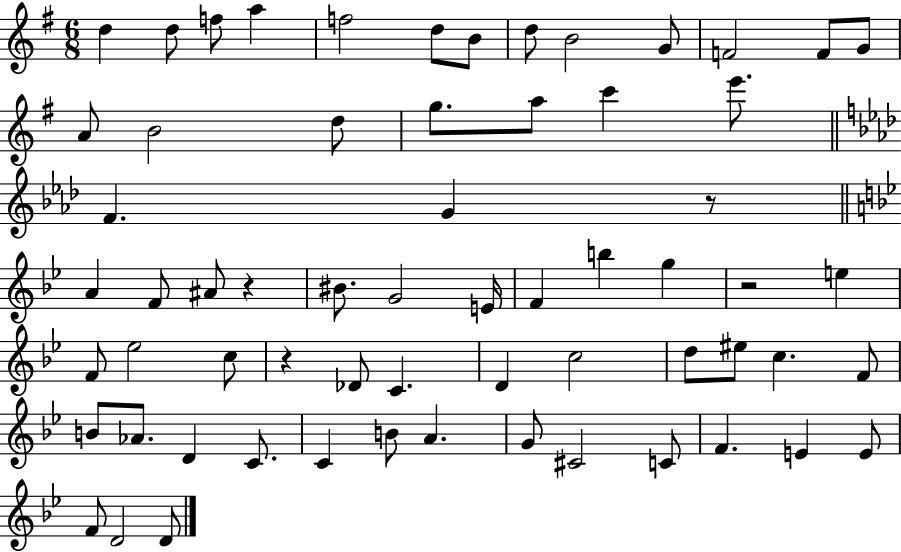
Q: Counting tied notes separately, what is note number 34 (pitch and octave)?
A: Eb5